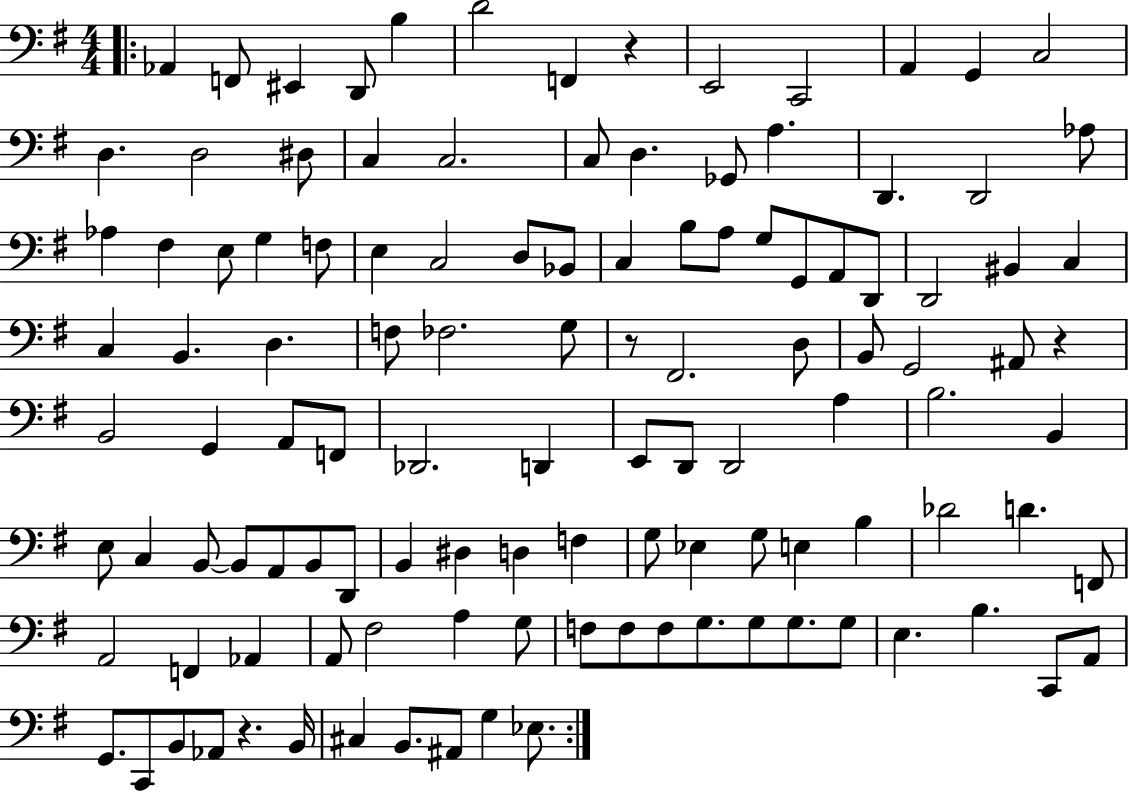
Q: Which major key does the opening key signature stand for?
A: G major